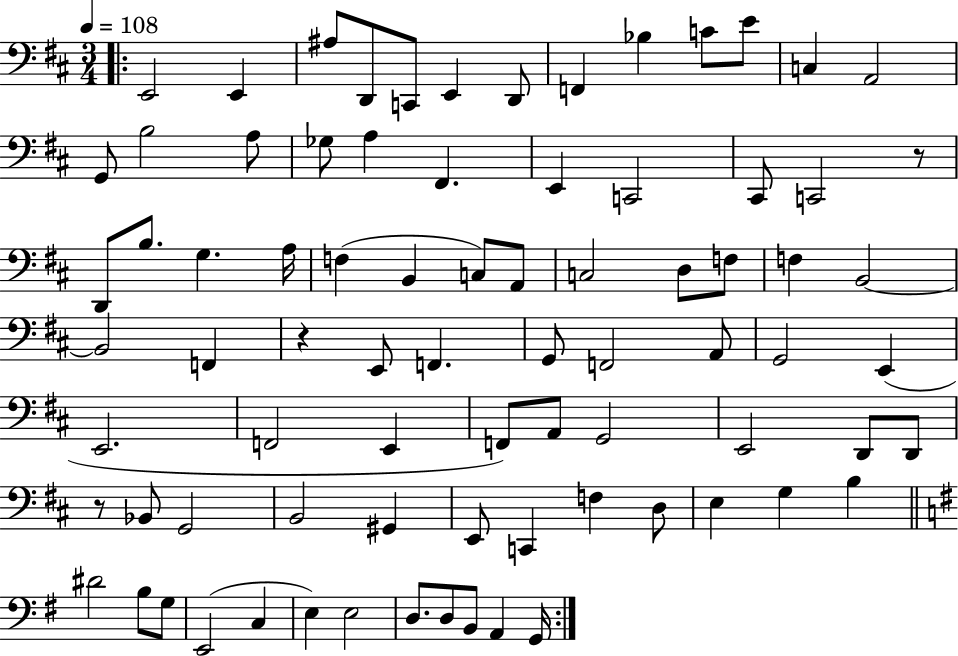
{
  \clef bass
  \numericTimeSignature
  \time 3/4
  \key d \major
  \tempo 4 = 108
  \repeat volta 2 { \bar ".|:" e,2 e,4 | ais8 d,8 c,8 e,4 d,8 | f,4 bes4 c'8 e'8 | c4 a,2 | \break g,8 b2 a8 | ges8 a4 fis,4. | e,4 c,2 | cis,8 c,2 r8 | \break d,8 b8. g4. a16 | f4( b,4 c8) a,8 | c2 d8 f8 | f4 b,2~ | \break b,2 f,4 | r4 e,8 f,4. | g,8 f,2 a,8 | g,2 e,4( | \break e,2. | f,2 e,4 | f,8) a,8 g,2 | e,2 d,8 d,8 | \break r8 bes,8 g,2 | b,2 gis,4 | e,8 c,4 f4 d8 | e4 g4 b4 | \break \bar "||" \break \key e \minor dis'2 b8 g8 | e,2( c4 | e4) e2 | d8. d8 b,8 a,4 g,16 | \break }
}